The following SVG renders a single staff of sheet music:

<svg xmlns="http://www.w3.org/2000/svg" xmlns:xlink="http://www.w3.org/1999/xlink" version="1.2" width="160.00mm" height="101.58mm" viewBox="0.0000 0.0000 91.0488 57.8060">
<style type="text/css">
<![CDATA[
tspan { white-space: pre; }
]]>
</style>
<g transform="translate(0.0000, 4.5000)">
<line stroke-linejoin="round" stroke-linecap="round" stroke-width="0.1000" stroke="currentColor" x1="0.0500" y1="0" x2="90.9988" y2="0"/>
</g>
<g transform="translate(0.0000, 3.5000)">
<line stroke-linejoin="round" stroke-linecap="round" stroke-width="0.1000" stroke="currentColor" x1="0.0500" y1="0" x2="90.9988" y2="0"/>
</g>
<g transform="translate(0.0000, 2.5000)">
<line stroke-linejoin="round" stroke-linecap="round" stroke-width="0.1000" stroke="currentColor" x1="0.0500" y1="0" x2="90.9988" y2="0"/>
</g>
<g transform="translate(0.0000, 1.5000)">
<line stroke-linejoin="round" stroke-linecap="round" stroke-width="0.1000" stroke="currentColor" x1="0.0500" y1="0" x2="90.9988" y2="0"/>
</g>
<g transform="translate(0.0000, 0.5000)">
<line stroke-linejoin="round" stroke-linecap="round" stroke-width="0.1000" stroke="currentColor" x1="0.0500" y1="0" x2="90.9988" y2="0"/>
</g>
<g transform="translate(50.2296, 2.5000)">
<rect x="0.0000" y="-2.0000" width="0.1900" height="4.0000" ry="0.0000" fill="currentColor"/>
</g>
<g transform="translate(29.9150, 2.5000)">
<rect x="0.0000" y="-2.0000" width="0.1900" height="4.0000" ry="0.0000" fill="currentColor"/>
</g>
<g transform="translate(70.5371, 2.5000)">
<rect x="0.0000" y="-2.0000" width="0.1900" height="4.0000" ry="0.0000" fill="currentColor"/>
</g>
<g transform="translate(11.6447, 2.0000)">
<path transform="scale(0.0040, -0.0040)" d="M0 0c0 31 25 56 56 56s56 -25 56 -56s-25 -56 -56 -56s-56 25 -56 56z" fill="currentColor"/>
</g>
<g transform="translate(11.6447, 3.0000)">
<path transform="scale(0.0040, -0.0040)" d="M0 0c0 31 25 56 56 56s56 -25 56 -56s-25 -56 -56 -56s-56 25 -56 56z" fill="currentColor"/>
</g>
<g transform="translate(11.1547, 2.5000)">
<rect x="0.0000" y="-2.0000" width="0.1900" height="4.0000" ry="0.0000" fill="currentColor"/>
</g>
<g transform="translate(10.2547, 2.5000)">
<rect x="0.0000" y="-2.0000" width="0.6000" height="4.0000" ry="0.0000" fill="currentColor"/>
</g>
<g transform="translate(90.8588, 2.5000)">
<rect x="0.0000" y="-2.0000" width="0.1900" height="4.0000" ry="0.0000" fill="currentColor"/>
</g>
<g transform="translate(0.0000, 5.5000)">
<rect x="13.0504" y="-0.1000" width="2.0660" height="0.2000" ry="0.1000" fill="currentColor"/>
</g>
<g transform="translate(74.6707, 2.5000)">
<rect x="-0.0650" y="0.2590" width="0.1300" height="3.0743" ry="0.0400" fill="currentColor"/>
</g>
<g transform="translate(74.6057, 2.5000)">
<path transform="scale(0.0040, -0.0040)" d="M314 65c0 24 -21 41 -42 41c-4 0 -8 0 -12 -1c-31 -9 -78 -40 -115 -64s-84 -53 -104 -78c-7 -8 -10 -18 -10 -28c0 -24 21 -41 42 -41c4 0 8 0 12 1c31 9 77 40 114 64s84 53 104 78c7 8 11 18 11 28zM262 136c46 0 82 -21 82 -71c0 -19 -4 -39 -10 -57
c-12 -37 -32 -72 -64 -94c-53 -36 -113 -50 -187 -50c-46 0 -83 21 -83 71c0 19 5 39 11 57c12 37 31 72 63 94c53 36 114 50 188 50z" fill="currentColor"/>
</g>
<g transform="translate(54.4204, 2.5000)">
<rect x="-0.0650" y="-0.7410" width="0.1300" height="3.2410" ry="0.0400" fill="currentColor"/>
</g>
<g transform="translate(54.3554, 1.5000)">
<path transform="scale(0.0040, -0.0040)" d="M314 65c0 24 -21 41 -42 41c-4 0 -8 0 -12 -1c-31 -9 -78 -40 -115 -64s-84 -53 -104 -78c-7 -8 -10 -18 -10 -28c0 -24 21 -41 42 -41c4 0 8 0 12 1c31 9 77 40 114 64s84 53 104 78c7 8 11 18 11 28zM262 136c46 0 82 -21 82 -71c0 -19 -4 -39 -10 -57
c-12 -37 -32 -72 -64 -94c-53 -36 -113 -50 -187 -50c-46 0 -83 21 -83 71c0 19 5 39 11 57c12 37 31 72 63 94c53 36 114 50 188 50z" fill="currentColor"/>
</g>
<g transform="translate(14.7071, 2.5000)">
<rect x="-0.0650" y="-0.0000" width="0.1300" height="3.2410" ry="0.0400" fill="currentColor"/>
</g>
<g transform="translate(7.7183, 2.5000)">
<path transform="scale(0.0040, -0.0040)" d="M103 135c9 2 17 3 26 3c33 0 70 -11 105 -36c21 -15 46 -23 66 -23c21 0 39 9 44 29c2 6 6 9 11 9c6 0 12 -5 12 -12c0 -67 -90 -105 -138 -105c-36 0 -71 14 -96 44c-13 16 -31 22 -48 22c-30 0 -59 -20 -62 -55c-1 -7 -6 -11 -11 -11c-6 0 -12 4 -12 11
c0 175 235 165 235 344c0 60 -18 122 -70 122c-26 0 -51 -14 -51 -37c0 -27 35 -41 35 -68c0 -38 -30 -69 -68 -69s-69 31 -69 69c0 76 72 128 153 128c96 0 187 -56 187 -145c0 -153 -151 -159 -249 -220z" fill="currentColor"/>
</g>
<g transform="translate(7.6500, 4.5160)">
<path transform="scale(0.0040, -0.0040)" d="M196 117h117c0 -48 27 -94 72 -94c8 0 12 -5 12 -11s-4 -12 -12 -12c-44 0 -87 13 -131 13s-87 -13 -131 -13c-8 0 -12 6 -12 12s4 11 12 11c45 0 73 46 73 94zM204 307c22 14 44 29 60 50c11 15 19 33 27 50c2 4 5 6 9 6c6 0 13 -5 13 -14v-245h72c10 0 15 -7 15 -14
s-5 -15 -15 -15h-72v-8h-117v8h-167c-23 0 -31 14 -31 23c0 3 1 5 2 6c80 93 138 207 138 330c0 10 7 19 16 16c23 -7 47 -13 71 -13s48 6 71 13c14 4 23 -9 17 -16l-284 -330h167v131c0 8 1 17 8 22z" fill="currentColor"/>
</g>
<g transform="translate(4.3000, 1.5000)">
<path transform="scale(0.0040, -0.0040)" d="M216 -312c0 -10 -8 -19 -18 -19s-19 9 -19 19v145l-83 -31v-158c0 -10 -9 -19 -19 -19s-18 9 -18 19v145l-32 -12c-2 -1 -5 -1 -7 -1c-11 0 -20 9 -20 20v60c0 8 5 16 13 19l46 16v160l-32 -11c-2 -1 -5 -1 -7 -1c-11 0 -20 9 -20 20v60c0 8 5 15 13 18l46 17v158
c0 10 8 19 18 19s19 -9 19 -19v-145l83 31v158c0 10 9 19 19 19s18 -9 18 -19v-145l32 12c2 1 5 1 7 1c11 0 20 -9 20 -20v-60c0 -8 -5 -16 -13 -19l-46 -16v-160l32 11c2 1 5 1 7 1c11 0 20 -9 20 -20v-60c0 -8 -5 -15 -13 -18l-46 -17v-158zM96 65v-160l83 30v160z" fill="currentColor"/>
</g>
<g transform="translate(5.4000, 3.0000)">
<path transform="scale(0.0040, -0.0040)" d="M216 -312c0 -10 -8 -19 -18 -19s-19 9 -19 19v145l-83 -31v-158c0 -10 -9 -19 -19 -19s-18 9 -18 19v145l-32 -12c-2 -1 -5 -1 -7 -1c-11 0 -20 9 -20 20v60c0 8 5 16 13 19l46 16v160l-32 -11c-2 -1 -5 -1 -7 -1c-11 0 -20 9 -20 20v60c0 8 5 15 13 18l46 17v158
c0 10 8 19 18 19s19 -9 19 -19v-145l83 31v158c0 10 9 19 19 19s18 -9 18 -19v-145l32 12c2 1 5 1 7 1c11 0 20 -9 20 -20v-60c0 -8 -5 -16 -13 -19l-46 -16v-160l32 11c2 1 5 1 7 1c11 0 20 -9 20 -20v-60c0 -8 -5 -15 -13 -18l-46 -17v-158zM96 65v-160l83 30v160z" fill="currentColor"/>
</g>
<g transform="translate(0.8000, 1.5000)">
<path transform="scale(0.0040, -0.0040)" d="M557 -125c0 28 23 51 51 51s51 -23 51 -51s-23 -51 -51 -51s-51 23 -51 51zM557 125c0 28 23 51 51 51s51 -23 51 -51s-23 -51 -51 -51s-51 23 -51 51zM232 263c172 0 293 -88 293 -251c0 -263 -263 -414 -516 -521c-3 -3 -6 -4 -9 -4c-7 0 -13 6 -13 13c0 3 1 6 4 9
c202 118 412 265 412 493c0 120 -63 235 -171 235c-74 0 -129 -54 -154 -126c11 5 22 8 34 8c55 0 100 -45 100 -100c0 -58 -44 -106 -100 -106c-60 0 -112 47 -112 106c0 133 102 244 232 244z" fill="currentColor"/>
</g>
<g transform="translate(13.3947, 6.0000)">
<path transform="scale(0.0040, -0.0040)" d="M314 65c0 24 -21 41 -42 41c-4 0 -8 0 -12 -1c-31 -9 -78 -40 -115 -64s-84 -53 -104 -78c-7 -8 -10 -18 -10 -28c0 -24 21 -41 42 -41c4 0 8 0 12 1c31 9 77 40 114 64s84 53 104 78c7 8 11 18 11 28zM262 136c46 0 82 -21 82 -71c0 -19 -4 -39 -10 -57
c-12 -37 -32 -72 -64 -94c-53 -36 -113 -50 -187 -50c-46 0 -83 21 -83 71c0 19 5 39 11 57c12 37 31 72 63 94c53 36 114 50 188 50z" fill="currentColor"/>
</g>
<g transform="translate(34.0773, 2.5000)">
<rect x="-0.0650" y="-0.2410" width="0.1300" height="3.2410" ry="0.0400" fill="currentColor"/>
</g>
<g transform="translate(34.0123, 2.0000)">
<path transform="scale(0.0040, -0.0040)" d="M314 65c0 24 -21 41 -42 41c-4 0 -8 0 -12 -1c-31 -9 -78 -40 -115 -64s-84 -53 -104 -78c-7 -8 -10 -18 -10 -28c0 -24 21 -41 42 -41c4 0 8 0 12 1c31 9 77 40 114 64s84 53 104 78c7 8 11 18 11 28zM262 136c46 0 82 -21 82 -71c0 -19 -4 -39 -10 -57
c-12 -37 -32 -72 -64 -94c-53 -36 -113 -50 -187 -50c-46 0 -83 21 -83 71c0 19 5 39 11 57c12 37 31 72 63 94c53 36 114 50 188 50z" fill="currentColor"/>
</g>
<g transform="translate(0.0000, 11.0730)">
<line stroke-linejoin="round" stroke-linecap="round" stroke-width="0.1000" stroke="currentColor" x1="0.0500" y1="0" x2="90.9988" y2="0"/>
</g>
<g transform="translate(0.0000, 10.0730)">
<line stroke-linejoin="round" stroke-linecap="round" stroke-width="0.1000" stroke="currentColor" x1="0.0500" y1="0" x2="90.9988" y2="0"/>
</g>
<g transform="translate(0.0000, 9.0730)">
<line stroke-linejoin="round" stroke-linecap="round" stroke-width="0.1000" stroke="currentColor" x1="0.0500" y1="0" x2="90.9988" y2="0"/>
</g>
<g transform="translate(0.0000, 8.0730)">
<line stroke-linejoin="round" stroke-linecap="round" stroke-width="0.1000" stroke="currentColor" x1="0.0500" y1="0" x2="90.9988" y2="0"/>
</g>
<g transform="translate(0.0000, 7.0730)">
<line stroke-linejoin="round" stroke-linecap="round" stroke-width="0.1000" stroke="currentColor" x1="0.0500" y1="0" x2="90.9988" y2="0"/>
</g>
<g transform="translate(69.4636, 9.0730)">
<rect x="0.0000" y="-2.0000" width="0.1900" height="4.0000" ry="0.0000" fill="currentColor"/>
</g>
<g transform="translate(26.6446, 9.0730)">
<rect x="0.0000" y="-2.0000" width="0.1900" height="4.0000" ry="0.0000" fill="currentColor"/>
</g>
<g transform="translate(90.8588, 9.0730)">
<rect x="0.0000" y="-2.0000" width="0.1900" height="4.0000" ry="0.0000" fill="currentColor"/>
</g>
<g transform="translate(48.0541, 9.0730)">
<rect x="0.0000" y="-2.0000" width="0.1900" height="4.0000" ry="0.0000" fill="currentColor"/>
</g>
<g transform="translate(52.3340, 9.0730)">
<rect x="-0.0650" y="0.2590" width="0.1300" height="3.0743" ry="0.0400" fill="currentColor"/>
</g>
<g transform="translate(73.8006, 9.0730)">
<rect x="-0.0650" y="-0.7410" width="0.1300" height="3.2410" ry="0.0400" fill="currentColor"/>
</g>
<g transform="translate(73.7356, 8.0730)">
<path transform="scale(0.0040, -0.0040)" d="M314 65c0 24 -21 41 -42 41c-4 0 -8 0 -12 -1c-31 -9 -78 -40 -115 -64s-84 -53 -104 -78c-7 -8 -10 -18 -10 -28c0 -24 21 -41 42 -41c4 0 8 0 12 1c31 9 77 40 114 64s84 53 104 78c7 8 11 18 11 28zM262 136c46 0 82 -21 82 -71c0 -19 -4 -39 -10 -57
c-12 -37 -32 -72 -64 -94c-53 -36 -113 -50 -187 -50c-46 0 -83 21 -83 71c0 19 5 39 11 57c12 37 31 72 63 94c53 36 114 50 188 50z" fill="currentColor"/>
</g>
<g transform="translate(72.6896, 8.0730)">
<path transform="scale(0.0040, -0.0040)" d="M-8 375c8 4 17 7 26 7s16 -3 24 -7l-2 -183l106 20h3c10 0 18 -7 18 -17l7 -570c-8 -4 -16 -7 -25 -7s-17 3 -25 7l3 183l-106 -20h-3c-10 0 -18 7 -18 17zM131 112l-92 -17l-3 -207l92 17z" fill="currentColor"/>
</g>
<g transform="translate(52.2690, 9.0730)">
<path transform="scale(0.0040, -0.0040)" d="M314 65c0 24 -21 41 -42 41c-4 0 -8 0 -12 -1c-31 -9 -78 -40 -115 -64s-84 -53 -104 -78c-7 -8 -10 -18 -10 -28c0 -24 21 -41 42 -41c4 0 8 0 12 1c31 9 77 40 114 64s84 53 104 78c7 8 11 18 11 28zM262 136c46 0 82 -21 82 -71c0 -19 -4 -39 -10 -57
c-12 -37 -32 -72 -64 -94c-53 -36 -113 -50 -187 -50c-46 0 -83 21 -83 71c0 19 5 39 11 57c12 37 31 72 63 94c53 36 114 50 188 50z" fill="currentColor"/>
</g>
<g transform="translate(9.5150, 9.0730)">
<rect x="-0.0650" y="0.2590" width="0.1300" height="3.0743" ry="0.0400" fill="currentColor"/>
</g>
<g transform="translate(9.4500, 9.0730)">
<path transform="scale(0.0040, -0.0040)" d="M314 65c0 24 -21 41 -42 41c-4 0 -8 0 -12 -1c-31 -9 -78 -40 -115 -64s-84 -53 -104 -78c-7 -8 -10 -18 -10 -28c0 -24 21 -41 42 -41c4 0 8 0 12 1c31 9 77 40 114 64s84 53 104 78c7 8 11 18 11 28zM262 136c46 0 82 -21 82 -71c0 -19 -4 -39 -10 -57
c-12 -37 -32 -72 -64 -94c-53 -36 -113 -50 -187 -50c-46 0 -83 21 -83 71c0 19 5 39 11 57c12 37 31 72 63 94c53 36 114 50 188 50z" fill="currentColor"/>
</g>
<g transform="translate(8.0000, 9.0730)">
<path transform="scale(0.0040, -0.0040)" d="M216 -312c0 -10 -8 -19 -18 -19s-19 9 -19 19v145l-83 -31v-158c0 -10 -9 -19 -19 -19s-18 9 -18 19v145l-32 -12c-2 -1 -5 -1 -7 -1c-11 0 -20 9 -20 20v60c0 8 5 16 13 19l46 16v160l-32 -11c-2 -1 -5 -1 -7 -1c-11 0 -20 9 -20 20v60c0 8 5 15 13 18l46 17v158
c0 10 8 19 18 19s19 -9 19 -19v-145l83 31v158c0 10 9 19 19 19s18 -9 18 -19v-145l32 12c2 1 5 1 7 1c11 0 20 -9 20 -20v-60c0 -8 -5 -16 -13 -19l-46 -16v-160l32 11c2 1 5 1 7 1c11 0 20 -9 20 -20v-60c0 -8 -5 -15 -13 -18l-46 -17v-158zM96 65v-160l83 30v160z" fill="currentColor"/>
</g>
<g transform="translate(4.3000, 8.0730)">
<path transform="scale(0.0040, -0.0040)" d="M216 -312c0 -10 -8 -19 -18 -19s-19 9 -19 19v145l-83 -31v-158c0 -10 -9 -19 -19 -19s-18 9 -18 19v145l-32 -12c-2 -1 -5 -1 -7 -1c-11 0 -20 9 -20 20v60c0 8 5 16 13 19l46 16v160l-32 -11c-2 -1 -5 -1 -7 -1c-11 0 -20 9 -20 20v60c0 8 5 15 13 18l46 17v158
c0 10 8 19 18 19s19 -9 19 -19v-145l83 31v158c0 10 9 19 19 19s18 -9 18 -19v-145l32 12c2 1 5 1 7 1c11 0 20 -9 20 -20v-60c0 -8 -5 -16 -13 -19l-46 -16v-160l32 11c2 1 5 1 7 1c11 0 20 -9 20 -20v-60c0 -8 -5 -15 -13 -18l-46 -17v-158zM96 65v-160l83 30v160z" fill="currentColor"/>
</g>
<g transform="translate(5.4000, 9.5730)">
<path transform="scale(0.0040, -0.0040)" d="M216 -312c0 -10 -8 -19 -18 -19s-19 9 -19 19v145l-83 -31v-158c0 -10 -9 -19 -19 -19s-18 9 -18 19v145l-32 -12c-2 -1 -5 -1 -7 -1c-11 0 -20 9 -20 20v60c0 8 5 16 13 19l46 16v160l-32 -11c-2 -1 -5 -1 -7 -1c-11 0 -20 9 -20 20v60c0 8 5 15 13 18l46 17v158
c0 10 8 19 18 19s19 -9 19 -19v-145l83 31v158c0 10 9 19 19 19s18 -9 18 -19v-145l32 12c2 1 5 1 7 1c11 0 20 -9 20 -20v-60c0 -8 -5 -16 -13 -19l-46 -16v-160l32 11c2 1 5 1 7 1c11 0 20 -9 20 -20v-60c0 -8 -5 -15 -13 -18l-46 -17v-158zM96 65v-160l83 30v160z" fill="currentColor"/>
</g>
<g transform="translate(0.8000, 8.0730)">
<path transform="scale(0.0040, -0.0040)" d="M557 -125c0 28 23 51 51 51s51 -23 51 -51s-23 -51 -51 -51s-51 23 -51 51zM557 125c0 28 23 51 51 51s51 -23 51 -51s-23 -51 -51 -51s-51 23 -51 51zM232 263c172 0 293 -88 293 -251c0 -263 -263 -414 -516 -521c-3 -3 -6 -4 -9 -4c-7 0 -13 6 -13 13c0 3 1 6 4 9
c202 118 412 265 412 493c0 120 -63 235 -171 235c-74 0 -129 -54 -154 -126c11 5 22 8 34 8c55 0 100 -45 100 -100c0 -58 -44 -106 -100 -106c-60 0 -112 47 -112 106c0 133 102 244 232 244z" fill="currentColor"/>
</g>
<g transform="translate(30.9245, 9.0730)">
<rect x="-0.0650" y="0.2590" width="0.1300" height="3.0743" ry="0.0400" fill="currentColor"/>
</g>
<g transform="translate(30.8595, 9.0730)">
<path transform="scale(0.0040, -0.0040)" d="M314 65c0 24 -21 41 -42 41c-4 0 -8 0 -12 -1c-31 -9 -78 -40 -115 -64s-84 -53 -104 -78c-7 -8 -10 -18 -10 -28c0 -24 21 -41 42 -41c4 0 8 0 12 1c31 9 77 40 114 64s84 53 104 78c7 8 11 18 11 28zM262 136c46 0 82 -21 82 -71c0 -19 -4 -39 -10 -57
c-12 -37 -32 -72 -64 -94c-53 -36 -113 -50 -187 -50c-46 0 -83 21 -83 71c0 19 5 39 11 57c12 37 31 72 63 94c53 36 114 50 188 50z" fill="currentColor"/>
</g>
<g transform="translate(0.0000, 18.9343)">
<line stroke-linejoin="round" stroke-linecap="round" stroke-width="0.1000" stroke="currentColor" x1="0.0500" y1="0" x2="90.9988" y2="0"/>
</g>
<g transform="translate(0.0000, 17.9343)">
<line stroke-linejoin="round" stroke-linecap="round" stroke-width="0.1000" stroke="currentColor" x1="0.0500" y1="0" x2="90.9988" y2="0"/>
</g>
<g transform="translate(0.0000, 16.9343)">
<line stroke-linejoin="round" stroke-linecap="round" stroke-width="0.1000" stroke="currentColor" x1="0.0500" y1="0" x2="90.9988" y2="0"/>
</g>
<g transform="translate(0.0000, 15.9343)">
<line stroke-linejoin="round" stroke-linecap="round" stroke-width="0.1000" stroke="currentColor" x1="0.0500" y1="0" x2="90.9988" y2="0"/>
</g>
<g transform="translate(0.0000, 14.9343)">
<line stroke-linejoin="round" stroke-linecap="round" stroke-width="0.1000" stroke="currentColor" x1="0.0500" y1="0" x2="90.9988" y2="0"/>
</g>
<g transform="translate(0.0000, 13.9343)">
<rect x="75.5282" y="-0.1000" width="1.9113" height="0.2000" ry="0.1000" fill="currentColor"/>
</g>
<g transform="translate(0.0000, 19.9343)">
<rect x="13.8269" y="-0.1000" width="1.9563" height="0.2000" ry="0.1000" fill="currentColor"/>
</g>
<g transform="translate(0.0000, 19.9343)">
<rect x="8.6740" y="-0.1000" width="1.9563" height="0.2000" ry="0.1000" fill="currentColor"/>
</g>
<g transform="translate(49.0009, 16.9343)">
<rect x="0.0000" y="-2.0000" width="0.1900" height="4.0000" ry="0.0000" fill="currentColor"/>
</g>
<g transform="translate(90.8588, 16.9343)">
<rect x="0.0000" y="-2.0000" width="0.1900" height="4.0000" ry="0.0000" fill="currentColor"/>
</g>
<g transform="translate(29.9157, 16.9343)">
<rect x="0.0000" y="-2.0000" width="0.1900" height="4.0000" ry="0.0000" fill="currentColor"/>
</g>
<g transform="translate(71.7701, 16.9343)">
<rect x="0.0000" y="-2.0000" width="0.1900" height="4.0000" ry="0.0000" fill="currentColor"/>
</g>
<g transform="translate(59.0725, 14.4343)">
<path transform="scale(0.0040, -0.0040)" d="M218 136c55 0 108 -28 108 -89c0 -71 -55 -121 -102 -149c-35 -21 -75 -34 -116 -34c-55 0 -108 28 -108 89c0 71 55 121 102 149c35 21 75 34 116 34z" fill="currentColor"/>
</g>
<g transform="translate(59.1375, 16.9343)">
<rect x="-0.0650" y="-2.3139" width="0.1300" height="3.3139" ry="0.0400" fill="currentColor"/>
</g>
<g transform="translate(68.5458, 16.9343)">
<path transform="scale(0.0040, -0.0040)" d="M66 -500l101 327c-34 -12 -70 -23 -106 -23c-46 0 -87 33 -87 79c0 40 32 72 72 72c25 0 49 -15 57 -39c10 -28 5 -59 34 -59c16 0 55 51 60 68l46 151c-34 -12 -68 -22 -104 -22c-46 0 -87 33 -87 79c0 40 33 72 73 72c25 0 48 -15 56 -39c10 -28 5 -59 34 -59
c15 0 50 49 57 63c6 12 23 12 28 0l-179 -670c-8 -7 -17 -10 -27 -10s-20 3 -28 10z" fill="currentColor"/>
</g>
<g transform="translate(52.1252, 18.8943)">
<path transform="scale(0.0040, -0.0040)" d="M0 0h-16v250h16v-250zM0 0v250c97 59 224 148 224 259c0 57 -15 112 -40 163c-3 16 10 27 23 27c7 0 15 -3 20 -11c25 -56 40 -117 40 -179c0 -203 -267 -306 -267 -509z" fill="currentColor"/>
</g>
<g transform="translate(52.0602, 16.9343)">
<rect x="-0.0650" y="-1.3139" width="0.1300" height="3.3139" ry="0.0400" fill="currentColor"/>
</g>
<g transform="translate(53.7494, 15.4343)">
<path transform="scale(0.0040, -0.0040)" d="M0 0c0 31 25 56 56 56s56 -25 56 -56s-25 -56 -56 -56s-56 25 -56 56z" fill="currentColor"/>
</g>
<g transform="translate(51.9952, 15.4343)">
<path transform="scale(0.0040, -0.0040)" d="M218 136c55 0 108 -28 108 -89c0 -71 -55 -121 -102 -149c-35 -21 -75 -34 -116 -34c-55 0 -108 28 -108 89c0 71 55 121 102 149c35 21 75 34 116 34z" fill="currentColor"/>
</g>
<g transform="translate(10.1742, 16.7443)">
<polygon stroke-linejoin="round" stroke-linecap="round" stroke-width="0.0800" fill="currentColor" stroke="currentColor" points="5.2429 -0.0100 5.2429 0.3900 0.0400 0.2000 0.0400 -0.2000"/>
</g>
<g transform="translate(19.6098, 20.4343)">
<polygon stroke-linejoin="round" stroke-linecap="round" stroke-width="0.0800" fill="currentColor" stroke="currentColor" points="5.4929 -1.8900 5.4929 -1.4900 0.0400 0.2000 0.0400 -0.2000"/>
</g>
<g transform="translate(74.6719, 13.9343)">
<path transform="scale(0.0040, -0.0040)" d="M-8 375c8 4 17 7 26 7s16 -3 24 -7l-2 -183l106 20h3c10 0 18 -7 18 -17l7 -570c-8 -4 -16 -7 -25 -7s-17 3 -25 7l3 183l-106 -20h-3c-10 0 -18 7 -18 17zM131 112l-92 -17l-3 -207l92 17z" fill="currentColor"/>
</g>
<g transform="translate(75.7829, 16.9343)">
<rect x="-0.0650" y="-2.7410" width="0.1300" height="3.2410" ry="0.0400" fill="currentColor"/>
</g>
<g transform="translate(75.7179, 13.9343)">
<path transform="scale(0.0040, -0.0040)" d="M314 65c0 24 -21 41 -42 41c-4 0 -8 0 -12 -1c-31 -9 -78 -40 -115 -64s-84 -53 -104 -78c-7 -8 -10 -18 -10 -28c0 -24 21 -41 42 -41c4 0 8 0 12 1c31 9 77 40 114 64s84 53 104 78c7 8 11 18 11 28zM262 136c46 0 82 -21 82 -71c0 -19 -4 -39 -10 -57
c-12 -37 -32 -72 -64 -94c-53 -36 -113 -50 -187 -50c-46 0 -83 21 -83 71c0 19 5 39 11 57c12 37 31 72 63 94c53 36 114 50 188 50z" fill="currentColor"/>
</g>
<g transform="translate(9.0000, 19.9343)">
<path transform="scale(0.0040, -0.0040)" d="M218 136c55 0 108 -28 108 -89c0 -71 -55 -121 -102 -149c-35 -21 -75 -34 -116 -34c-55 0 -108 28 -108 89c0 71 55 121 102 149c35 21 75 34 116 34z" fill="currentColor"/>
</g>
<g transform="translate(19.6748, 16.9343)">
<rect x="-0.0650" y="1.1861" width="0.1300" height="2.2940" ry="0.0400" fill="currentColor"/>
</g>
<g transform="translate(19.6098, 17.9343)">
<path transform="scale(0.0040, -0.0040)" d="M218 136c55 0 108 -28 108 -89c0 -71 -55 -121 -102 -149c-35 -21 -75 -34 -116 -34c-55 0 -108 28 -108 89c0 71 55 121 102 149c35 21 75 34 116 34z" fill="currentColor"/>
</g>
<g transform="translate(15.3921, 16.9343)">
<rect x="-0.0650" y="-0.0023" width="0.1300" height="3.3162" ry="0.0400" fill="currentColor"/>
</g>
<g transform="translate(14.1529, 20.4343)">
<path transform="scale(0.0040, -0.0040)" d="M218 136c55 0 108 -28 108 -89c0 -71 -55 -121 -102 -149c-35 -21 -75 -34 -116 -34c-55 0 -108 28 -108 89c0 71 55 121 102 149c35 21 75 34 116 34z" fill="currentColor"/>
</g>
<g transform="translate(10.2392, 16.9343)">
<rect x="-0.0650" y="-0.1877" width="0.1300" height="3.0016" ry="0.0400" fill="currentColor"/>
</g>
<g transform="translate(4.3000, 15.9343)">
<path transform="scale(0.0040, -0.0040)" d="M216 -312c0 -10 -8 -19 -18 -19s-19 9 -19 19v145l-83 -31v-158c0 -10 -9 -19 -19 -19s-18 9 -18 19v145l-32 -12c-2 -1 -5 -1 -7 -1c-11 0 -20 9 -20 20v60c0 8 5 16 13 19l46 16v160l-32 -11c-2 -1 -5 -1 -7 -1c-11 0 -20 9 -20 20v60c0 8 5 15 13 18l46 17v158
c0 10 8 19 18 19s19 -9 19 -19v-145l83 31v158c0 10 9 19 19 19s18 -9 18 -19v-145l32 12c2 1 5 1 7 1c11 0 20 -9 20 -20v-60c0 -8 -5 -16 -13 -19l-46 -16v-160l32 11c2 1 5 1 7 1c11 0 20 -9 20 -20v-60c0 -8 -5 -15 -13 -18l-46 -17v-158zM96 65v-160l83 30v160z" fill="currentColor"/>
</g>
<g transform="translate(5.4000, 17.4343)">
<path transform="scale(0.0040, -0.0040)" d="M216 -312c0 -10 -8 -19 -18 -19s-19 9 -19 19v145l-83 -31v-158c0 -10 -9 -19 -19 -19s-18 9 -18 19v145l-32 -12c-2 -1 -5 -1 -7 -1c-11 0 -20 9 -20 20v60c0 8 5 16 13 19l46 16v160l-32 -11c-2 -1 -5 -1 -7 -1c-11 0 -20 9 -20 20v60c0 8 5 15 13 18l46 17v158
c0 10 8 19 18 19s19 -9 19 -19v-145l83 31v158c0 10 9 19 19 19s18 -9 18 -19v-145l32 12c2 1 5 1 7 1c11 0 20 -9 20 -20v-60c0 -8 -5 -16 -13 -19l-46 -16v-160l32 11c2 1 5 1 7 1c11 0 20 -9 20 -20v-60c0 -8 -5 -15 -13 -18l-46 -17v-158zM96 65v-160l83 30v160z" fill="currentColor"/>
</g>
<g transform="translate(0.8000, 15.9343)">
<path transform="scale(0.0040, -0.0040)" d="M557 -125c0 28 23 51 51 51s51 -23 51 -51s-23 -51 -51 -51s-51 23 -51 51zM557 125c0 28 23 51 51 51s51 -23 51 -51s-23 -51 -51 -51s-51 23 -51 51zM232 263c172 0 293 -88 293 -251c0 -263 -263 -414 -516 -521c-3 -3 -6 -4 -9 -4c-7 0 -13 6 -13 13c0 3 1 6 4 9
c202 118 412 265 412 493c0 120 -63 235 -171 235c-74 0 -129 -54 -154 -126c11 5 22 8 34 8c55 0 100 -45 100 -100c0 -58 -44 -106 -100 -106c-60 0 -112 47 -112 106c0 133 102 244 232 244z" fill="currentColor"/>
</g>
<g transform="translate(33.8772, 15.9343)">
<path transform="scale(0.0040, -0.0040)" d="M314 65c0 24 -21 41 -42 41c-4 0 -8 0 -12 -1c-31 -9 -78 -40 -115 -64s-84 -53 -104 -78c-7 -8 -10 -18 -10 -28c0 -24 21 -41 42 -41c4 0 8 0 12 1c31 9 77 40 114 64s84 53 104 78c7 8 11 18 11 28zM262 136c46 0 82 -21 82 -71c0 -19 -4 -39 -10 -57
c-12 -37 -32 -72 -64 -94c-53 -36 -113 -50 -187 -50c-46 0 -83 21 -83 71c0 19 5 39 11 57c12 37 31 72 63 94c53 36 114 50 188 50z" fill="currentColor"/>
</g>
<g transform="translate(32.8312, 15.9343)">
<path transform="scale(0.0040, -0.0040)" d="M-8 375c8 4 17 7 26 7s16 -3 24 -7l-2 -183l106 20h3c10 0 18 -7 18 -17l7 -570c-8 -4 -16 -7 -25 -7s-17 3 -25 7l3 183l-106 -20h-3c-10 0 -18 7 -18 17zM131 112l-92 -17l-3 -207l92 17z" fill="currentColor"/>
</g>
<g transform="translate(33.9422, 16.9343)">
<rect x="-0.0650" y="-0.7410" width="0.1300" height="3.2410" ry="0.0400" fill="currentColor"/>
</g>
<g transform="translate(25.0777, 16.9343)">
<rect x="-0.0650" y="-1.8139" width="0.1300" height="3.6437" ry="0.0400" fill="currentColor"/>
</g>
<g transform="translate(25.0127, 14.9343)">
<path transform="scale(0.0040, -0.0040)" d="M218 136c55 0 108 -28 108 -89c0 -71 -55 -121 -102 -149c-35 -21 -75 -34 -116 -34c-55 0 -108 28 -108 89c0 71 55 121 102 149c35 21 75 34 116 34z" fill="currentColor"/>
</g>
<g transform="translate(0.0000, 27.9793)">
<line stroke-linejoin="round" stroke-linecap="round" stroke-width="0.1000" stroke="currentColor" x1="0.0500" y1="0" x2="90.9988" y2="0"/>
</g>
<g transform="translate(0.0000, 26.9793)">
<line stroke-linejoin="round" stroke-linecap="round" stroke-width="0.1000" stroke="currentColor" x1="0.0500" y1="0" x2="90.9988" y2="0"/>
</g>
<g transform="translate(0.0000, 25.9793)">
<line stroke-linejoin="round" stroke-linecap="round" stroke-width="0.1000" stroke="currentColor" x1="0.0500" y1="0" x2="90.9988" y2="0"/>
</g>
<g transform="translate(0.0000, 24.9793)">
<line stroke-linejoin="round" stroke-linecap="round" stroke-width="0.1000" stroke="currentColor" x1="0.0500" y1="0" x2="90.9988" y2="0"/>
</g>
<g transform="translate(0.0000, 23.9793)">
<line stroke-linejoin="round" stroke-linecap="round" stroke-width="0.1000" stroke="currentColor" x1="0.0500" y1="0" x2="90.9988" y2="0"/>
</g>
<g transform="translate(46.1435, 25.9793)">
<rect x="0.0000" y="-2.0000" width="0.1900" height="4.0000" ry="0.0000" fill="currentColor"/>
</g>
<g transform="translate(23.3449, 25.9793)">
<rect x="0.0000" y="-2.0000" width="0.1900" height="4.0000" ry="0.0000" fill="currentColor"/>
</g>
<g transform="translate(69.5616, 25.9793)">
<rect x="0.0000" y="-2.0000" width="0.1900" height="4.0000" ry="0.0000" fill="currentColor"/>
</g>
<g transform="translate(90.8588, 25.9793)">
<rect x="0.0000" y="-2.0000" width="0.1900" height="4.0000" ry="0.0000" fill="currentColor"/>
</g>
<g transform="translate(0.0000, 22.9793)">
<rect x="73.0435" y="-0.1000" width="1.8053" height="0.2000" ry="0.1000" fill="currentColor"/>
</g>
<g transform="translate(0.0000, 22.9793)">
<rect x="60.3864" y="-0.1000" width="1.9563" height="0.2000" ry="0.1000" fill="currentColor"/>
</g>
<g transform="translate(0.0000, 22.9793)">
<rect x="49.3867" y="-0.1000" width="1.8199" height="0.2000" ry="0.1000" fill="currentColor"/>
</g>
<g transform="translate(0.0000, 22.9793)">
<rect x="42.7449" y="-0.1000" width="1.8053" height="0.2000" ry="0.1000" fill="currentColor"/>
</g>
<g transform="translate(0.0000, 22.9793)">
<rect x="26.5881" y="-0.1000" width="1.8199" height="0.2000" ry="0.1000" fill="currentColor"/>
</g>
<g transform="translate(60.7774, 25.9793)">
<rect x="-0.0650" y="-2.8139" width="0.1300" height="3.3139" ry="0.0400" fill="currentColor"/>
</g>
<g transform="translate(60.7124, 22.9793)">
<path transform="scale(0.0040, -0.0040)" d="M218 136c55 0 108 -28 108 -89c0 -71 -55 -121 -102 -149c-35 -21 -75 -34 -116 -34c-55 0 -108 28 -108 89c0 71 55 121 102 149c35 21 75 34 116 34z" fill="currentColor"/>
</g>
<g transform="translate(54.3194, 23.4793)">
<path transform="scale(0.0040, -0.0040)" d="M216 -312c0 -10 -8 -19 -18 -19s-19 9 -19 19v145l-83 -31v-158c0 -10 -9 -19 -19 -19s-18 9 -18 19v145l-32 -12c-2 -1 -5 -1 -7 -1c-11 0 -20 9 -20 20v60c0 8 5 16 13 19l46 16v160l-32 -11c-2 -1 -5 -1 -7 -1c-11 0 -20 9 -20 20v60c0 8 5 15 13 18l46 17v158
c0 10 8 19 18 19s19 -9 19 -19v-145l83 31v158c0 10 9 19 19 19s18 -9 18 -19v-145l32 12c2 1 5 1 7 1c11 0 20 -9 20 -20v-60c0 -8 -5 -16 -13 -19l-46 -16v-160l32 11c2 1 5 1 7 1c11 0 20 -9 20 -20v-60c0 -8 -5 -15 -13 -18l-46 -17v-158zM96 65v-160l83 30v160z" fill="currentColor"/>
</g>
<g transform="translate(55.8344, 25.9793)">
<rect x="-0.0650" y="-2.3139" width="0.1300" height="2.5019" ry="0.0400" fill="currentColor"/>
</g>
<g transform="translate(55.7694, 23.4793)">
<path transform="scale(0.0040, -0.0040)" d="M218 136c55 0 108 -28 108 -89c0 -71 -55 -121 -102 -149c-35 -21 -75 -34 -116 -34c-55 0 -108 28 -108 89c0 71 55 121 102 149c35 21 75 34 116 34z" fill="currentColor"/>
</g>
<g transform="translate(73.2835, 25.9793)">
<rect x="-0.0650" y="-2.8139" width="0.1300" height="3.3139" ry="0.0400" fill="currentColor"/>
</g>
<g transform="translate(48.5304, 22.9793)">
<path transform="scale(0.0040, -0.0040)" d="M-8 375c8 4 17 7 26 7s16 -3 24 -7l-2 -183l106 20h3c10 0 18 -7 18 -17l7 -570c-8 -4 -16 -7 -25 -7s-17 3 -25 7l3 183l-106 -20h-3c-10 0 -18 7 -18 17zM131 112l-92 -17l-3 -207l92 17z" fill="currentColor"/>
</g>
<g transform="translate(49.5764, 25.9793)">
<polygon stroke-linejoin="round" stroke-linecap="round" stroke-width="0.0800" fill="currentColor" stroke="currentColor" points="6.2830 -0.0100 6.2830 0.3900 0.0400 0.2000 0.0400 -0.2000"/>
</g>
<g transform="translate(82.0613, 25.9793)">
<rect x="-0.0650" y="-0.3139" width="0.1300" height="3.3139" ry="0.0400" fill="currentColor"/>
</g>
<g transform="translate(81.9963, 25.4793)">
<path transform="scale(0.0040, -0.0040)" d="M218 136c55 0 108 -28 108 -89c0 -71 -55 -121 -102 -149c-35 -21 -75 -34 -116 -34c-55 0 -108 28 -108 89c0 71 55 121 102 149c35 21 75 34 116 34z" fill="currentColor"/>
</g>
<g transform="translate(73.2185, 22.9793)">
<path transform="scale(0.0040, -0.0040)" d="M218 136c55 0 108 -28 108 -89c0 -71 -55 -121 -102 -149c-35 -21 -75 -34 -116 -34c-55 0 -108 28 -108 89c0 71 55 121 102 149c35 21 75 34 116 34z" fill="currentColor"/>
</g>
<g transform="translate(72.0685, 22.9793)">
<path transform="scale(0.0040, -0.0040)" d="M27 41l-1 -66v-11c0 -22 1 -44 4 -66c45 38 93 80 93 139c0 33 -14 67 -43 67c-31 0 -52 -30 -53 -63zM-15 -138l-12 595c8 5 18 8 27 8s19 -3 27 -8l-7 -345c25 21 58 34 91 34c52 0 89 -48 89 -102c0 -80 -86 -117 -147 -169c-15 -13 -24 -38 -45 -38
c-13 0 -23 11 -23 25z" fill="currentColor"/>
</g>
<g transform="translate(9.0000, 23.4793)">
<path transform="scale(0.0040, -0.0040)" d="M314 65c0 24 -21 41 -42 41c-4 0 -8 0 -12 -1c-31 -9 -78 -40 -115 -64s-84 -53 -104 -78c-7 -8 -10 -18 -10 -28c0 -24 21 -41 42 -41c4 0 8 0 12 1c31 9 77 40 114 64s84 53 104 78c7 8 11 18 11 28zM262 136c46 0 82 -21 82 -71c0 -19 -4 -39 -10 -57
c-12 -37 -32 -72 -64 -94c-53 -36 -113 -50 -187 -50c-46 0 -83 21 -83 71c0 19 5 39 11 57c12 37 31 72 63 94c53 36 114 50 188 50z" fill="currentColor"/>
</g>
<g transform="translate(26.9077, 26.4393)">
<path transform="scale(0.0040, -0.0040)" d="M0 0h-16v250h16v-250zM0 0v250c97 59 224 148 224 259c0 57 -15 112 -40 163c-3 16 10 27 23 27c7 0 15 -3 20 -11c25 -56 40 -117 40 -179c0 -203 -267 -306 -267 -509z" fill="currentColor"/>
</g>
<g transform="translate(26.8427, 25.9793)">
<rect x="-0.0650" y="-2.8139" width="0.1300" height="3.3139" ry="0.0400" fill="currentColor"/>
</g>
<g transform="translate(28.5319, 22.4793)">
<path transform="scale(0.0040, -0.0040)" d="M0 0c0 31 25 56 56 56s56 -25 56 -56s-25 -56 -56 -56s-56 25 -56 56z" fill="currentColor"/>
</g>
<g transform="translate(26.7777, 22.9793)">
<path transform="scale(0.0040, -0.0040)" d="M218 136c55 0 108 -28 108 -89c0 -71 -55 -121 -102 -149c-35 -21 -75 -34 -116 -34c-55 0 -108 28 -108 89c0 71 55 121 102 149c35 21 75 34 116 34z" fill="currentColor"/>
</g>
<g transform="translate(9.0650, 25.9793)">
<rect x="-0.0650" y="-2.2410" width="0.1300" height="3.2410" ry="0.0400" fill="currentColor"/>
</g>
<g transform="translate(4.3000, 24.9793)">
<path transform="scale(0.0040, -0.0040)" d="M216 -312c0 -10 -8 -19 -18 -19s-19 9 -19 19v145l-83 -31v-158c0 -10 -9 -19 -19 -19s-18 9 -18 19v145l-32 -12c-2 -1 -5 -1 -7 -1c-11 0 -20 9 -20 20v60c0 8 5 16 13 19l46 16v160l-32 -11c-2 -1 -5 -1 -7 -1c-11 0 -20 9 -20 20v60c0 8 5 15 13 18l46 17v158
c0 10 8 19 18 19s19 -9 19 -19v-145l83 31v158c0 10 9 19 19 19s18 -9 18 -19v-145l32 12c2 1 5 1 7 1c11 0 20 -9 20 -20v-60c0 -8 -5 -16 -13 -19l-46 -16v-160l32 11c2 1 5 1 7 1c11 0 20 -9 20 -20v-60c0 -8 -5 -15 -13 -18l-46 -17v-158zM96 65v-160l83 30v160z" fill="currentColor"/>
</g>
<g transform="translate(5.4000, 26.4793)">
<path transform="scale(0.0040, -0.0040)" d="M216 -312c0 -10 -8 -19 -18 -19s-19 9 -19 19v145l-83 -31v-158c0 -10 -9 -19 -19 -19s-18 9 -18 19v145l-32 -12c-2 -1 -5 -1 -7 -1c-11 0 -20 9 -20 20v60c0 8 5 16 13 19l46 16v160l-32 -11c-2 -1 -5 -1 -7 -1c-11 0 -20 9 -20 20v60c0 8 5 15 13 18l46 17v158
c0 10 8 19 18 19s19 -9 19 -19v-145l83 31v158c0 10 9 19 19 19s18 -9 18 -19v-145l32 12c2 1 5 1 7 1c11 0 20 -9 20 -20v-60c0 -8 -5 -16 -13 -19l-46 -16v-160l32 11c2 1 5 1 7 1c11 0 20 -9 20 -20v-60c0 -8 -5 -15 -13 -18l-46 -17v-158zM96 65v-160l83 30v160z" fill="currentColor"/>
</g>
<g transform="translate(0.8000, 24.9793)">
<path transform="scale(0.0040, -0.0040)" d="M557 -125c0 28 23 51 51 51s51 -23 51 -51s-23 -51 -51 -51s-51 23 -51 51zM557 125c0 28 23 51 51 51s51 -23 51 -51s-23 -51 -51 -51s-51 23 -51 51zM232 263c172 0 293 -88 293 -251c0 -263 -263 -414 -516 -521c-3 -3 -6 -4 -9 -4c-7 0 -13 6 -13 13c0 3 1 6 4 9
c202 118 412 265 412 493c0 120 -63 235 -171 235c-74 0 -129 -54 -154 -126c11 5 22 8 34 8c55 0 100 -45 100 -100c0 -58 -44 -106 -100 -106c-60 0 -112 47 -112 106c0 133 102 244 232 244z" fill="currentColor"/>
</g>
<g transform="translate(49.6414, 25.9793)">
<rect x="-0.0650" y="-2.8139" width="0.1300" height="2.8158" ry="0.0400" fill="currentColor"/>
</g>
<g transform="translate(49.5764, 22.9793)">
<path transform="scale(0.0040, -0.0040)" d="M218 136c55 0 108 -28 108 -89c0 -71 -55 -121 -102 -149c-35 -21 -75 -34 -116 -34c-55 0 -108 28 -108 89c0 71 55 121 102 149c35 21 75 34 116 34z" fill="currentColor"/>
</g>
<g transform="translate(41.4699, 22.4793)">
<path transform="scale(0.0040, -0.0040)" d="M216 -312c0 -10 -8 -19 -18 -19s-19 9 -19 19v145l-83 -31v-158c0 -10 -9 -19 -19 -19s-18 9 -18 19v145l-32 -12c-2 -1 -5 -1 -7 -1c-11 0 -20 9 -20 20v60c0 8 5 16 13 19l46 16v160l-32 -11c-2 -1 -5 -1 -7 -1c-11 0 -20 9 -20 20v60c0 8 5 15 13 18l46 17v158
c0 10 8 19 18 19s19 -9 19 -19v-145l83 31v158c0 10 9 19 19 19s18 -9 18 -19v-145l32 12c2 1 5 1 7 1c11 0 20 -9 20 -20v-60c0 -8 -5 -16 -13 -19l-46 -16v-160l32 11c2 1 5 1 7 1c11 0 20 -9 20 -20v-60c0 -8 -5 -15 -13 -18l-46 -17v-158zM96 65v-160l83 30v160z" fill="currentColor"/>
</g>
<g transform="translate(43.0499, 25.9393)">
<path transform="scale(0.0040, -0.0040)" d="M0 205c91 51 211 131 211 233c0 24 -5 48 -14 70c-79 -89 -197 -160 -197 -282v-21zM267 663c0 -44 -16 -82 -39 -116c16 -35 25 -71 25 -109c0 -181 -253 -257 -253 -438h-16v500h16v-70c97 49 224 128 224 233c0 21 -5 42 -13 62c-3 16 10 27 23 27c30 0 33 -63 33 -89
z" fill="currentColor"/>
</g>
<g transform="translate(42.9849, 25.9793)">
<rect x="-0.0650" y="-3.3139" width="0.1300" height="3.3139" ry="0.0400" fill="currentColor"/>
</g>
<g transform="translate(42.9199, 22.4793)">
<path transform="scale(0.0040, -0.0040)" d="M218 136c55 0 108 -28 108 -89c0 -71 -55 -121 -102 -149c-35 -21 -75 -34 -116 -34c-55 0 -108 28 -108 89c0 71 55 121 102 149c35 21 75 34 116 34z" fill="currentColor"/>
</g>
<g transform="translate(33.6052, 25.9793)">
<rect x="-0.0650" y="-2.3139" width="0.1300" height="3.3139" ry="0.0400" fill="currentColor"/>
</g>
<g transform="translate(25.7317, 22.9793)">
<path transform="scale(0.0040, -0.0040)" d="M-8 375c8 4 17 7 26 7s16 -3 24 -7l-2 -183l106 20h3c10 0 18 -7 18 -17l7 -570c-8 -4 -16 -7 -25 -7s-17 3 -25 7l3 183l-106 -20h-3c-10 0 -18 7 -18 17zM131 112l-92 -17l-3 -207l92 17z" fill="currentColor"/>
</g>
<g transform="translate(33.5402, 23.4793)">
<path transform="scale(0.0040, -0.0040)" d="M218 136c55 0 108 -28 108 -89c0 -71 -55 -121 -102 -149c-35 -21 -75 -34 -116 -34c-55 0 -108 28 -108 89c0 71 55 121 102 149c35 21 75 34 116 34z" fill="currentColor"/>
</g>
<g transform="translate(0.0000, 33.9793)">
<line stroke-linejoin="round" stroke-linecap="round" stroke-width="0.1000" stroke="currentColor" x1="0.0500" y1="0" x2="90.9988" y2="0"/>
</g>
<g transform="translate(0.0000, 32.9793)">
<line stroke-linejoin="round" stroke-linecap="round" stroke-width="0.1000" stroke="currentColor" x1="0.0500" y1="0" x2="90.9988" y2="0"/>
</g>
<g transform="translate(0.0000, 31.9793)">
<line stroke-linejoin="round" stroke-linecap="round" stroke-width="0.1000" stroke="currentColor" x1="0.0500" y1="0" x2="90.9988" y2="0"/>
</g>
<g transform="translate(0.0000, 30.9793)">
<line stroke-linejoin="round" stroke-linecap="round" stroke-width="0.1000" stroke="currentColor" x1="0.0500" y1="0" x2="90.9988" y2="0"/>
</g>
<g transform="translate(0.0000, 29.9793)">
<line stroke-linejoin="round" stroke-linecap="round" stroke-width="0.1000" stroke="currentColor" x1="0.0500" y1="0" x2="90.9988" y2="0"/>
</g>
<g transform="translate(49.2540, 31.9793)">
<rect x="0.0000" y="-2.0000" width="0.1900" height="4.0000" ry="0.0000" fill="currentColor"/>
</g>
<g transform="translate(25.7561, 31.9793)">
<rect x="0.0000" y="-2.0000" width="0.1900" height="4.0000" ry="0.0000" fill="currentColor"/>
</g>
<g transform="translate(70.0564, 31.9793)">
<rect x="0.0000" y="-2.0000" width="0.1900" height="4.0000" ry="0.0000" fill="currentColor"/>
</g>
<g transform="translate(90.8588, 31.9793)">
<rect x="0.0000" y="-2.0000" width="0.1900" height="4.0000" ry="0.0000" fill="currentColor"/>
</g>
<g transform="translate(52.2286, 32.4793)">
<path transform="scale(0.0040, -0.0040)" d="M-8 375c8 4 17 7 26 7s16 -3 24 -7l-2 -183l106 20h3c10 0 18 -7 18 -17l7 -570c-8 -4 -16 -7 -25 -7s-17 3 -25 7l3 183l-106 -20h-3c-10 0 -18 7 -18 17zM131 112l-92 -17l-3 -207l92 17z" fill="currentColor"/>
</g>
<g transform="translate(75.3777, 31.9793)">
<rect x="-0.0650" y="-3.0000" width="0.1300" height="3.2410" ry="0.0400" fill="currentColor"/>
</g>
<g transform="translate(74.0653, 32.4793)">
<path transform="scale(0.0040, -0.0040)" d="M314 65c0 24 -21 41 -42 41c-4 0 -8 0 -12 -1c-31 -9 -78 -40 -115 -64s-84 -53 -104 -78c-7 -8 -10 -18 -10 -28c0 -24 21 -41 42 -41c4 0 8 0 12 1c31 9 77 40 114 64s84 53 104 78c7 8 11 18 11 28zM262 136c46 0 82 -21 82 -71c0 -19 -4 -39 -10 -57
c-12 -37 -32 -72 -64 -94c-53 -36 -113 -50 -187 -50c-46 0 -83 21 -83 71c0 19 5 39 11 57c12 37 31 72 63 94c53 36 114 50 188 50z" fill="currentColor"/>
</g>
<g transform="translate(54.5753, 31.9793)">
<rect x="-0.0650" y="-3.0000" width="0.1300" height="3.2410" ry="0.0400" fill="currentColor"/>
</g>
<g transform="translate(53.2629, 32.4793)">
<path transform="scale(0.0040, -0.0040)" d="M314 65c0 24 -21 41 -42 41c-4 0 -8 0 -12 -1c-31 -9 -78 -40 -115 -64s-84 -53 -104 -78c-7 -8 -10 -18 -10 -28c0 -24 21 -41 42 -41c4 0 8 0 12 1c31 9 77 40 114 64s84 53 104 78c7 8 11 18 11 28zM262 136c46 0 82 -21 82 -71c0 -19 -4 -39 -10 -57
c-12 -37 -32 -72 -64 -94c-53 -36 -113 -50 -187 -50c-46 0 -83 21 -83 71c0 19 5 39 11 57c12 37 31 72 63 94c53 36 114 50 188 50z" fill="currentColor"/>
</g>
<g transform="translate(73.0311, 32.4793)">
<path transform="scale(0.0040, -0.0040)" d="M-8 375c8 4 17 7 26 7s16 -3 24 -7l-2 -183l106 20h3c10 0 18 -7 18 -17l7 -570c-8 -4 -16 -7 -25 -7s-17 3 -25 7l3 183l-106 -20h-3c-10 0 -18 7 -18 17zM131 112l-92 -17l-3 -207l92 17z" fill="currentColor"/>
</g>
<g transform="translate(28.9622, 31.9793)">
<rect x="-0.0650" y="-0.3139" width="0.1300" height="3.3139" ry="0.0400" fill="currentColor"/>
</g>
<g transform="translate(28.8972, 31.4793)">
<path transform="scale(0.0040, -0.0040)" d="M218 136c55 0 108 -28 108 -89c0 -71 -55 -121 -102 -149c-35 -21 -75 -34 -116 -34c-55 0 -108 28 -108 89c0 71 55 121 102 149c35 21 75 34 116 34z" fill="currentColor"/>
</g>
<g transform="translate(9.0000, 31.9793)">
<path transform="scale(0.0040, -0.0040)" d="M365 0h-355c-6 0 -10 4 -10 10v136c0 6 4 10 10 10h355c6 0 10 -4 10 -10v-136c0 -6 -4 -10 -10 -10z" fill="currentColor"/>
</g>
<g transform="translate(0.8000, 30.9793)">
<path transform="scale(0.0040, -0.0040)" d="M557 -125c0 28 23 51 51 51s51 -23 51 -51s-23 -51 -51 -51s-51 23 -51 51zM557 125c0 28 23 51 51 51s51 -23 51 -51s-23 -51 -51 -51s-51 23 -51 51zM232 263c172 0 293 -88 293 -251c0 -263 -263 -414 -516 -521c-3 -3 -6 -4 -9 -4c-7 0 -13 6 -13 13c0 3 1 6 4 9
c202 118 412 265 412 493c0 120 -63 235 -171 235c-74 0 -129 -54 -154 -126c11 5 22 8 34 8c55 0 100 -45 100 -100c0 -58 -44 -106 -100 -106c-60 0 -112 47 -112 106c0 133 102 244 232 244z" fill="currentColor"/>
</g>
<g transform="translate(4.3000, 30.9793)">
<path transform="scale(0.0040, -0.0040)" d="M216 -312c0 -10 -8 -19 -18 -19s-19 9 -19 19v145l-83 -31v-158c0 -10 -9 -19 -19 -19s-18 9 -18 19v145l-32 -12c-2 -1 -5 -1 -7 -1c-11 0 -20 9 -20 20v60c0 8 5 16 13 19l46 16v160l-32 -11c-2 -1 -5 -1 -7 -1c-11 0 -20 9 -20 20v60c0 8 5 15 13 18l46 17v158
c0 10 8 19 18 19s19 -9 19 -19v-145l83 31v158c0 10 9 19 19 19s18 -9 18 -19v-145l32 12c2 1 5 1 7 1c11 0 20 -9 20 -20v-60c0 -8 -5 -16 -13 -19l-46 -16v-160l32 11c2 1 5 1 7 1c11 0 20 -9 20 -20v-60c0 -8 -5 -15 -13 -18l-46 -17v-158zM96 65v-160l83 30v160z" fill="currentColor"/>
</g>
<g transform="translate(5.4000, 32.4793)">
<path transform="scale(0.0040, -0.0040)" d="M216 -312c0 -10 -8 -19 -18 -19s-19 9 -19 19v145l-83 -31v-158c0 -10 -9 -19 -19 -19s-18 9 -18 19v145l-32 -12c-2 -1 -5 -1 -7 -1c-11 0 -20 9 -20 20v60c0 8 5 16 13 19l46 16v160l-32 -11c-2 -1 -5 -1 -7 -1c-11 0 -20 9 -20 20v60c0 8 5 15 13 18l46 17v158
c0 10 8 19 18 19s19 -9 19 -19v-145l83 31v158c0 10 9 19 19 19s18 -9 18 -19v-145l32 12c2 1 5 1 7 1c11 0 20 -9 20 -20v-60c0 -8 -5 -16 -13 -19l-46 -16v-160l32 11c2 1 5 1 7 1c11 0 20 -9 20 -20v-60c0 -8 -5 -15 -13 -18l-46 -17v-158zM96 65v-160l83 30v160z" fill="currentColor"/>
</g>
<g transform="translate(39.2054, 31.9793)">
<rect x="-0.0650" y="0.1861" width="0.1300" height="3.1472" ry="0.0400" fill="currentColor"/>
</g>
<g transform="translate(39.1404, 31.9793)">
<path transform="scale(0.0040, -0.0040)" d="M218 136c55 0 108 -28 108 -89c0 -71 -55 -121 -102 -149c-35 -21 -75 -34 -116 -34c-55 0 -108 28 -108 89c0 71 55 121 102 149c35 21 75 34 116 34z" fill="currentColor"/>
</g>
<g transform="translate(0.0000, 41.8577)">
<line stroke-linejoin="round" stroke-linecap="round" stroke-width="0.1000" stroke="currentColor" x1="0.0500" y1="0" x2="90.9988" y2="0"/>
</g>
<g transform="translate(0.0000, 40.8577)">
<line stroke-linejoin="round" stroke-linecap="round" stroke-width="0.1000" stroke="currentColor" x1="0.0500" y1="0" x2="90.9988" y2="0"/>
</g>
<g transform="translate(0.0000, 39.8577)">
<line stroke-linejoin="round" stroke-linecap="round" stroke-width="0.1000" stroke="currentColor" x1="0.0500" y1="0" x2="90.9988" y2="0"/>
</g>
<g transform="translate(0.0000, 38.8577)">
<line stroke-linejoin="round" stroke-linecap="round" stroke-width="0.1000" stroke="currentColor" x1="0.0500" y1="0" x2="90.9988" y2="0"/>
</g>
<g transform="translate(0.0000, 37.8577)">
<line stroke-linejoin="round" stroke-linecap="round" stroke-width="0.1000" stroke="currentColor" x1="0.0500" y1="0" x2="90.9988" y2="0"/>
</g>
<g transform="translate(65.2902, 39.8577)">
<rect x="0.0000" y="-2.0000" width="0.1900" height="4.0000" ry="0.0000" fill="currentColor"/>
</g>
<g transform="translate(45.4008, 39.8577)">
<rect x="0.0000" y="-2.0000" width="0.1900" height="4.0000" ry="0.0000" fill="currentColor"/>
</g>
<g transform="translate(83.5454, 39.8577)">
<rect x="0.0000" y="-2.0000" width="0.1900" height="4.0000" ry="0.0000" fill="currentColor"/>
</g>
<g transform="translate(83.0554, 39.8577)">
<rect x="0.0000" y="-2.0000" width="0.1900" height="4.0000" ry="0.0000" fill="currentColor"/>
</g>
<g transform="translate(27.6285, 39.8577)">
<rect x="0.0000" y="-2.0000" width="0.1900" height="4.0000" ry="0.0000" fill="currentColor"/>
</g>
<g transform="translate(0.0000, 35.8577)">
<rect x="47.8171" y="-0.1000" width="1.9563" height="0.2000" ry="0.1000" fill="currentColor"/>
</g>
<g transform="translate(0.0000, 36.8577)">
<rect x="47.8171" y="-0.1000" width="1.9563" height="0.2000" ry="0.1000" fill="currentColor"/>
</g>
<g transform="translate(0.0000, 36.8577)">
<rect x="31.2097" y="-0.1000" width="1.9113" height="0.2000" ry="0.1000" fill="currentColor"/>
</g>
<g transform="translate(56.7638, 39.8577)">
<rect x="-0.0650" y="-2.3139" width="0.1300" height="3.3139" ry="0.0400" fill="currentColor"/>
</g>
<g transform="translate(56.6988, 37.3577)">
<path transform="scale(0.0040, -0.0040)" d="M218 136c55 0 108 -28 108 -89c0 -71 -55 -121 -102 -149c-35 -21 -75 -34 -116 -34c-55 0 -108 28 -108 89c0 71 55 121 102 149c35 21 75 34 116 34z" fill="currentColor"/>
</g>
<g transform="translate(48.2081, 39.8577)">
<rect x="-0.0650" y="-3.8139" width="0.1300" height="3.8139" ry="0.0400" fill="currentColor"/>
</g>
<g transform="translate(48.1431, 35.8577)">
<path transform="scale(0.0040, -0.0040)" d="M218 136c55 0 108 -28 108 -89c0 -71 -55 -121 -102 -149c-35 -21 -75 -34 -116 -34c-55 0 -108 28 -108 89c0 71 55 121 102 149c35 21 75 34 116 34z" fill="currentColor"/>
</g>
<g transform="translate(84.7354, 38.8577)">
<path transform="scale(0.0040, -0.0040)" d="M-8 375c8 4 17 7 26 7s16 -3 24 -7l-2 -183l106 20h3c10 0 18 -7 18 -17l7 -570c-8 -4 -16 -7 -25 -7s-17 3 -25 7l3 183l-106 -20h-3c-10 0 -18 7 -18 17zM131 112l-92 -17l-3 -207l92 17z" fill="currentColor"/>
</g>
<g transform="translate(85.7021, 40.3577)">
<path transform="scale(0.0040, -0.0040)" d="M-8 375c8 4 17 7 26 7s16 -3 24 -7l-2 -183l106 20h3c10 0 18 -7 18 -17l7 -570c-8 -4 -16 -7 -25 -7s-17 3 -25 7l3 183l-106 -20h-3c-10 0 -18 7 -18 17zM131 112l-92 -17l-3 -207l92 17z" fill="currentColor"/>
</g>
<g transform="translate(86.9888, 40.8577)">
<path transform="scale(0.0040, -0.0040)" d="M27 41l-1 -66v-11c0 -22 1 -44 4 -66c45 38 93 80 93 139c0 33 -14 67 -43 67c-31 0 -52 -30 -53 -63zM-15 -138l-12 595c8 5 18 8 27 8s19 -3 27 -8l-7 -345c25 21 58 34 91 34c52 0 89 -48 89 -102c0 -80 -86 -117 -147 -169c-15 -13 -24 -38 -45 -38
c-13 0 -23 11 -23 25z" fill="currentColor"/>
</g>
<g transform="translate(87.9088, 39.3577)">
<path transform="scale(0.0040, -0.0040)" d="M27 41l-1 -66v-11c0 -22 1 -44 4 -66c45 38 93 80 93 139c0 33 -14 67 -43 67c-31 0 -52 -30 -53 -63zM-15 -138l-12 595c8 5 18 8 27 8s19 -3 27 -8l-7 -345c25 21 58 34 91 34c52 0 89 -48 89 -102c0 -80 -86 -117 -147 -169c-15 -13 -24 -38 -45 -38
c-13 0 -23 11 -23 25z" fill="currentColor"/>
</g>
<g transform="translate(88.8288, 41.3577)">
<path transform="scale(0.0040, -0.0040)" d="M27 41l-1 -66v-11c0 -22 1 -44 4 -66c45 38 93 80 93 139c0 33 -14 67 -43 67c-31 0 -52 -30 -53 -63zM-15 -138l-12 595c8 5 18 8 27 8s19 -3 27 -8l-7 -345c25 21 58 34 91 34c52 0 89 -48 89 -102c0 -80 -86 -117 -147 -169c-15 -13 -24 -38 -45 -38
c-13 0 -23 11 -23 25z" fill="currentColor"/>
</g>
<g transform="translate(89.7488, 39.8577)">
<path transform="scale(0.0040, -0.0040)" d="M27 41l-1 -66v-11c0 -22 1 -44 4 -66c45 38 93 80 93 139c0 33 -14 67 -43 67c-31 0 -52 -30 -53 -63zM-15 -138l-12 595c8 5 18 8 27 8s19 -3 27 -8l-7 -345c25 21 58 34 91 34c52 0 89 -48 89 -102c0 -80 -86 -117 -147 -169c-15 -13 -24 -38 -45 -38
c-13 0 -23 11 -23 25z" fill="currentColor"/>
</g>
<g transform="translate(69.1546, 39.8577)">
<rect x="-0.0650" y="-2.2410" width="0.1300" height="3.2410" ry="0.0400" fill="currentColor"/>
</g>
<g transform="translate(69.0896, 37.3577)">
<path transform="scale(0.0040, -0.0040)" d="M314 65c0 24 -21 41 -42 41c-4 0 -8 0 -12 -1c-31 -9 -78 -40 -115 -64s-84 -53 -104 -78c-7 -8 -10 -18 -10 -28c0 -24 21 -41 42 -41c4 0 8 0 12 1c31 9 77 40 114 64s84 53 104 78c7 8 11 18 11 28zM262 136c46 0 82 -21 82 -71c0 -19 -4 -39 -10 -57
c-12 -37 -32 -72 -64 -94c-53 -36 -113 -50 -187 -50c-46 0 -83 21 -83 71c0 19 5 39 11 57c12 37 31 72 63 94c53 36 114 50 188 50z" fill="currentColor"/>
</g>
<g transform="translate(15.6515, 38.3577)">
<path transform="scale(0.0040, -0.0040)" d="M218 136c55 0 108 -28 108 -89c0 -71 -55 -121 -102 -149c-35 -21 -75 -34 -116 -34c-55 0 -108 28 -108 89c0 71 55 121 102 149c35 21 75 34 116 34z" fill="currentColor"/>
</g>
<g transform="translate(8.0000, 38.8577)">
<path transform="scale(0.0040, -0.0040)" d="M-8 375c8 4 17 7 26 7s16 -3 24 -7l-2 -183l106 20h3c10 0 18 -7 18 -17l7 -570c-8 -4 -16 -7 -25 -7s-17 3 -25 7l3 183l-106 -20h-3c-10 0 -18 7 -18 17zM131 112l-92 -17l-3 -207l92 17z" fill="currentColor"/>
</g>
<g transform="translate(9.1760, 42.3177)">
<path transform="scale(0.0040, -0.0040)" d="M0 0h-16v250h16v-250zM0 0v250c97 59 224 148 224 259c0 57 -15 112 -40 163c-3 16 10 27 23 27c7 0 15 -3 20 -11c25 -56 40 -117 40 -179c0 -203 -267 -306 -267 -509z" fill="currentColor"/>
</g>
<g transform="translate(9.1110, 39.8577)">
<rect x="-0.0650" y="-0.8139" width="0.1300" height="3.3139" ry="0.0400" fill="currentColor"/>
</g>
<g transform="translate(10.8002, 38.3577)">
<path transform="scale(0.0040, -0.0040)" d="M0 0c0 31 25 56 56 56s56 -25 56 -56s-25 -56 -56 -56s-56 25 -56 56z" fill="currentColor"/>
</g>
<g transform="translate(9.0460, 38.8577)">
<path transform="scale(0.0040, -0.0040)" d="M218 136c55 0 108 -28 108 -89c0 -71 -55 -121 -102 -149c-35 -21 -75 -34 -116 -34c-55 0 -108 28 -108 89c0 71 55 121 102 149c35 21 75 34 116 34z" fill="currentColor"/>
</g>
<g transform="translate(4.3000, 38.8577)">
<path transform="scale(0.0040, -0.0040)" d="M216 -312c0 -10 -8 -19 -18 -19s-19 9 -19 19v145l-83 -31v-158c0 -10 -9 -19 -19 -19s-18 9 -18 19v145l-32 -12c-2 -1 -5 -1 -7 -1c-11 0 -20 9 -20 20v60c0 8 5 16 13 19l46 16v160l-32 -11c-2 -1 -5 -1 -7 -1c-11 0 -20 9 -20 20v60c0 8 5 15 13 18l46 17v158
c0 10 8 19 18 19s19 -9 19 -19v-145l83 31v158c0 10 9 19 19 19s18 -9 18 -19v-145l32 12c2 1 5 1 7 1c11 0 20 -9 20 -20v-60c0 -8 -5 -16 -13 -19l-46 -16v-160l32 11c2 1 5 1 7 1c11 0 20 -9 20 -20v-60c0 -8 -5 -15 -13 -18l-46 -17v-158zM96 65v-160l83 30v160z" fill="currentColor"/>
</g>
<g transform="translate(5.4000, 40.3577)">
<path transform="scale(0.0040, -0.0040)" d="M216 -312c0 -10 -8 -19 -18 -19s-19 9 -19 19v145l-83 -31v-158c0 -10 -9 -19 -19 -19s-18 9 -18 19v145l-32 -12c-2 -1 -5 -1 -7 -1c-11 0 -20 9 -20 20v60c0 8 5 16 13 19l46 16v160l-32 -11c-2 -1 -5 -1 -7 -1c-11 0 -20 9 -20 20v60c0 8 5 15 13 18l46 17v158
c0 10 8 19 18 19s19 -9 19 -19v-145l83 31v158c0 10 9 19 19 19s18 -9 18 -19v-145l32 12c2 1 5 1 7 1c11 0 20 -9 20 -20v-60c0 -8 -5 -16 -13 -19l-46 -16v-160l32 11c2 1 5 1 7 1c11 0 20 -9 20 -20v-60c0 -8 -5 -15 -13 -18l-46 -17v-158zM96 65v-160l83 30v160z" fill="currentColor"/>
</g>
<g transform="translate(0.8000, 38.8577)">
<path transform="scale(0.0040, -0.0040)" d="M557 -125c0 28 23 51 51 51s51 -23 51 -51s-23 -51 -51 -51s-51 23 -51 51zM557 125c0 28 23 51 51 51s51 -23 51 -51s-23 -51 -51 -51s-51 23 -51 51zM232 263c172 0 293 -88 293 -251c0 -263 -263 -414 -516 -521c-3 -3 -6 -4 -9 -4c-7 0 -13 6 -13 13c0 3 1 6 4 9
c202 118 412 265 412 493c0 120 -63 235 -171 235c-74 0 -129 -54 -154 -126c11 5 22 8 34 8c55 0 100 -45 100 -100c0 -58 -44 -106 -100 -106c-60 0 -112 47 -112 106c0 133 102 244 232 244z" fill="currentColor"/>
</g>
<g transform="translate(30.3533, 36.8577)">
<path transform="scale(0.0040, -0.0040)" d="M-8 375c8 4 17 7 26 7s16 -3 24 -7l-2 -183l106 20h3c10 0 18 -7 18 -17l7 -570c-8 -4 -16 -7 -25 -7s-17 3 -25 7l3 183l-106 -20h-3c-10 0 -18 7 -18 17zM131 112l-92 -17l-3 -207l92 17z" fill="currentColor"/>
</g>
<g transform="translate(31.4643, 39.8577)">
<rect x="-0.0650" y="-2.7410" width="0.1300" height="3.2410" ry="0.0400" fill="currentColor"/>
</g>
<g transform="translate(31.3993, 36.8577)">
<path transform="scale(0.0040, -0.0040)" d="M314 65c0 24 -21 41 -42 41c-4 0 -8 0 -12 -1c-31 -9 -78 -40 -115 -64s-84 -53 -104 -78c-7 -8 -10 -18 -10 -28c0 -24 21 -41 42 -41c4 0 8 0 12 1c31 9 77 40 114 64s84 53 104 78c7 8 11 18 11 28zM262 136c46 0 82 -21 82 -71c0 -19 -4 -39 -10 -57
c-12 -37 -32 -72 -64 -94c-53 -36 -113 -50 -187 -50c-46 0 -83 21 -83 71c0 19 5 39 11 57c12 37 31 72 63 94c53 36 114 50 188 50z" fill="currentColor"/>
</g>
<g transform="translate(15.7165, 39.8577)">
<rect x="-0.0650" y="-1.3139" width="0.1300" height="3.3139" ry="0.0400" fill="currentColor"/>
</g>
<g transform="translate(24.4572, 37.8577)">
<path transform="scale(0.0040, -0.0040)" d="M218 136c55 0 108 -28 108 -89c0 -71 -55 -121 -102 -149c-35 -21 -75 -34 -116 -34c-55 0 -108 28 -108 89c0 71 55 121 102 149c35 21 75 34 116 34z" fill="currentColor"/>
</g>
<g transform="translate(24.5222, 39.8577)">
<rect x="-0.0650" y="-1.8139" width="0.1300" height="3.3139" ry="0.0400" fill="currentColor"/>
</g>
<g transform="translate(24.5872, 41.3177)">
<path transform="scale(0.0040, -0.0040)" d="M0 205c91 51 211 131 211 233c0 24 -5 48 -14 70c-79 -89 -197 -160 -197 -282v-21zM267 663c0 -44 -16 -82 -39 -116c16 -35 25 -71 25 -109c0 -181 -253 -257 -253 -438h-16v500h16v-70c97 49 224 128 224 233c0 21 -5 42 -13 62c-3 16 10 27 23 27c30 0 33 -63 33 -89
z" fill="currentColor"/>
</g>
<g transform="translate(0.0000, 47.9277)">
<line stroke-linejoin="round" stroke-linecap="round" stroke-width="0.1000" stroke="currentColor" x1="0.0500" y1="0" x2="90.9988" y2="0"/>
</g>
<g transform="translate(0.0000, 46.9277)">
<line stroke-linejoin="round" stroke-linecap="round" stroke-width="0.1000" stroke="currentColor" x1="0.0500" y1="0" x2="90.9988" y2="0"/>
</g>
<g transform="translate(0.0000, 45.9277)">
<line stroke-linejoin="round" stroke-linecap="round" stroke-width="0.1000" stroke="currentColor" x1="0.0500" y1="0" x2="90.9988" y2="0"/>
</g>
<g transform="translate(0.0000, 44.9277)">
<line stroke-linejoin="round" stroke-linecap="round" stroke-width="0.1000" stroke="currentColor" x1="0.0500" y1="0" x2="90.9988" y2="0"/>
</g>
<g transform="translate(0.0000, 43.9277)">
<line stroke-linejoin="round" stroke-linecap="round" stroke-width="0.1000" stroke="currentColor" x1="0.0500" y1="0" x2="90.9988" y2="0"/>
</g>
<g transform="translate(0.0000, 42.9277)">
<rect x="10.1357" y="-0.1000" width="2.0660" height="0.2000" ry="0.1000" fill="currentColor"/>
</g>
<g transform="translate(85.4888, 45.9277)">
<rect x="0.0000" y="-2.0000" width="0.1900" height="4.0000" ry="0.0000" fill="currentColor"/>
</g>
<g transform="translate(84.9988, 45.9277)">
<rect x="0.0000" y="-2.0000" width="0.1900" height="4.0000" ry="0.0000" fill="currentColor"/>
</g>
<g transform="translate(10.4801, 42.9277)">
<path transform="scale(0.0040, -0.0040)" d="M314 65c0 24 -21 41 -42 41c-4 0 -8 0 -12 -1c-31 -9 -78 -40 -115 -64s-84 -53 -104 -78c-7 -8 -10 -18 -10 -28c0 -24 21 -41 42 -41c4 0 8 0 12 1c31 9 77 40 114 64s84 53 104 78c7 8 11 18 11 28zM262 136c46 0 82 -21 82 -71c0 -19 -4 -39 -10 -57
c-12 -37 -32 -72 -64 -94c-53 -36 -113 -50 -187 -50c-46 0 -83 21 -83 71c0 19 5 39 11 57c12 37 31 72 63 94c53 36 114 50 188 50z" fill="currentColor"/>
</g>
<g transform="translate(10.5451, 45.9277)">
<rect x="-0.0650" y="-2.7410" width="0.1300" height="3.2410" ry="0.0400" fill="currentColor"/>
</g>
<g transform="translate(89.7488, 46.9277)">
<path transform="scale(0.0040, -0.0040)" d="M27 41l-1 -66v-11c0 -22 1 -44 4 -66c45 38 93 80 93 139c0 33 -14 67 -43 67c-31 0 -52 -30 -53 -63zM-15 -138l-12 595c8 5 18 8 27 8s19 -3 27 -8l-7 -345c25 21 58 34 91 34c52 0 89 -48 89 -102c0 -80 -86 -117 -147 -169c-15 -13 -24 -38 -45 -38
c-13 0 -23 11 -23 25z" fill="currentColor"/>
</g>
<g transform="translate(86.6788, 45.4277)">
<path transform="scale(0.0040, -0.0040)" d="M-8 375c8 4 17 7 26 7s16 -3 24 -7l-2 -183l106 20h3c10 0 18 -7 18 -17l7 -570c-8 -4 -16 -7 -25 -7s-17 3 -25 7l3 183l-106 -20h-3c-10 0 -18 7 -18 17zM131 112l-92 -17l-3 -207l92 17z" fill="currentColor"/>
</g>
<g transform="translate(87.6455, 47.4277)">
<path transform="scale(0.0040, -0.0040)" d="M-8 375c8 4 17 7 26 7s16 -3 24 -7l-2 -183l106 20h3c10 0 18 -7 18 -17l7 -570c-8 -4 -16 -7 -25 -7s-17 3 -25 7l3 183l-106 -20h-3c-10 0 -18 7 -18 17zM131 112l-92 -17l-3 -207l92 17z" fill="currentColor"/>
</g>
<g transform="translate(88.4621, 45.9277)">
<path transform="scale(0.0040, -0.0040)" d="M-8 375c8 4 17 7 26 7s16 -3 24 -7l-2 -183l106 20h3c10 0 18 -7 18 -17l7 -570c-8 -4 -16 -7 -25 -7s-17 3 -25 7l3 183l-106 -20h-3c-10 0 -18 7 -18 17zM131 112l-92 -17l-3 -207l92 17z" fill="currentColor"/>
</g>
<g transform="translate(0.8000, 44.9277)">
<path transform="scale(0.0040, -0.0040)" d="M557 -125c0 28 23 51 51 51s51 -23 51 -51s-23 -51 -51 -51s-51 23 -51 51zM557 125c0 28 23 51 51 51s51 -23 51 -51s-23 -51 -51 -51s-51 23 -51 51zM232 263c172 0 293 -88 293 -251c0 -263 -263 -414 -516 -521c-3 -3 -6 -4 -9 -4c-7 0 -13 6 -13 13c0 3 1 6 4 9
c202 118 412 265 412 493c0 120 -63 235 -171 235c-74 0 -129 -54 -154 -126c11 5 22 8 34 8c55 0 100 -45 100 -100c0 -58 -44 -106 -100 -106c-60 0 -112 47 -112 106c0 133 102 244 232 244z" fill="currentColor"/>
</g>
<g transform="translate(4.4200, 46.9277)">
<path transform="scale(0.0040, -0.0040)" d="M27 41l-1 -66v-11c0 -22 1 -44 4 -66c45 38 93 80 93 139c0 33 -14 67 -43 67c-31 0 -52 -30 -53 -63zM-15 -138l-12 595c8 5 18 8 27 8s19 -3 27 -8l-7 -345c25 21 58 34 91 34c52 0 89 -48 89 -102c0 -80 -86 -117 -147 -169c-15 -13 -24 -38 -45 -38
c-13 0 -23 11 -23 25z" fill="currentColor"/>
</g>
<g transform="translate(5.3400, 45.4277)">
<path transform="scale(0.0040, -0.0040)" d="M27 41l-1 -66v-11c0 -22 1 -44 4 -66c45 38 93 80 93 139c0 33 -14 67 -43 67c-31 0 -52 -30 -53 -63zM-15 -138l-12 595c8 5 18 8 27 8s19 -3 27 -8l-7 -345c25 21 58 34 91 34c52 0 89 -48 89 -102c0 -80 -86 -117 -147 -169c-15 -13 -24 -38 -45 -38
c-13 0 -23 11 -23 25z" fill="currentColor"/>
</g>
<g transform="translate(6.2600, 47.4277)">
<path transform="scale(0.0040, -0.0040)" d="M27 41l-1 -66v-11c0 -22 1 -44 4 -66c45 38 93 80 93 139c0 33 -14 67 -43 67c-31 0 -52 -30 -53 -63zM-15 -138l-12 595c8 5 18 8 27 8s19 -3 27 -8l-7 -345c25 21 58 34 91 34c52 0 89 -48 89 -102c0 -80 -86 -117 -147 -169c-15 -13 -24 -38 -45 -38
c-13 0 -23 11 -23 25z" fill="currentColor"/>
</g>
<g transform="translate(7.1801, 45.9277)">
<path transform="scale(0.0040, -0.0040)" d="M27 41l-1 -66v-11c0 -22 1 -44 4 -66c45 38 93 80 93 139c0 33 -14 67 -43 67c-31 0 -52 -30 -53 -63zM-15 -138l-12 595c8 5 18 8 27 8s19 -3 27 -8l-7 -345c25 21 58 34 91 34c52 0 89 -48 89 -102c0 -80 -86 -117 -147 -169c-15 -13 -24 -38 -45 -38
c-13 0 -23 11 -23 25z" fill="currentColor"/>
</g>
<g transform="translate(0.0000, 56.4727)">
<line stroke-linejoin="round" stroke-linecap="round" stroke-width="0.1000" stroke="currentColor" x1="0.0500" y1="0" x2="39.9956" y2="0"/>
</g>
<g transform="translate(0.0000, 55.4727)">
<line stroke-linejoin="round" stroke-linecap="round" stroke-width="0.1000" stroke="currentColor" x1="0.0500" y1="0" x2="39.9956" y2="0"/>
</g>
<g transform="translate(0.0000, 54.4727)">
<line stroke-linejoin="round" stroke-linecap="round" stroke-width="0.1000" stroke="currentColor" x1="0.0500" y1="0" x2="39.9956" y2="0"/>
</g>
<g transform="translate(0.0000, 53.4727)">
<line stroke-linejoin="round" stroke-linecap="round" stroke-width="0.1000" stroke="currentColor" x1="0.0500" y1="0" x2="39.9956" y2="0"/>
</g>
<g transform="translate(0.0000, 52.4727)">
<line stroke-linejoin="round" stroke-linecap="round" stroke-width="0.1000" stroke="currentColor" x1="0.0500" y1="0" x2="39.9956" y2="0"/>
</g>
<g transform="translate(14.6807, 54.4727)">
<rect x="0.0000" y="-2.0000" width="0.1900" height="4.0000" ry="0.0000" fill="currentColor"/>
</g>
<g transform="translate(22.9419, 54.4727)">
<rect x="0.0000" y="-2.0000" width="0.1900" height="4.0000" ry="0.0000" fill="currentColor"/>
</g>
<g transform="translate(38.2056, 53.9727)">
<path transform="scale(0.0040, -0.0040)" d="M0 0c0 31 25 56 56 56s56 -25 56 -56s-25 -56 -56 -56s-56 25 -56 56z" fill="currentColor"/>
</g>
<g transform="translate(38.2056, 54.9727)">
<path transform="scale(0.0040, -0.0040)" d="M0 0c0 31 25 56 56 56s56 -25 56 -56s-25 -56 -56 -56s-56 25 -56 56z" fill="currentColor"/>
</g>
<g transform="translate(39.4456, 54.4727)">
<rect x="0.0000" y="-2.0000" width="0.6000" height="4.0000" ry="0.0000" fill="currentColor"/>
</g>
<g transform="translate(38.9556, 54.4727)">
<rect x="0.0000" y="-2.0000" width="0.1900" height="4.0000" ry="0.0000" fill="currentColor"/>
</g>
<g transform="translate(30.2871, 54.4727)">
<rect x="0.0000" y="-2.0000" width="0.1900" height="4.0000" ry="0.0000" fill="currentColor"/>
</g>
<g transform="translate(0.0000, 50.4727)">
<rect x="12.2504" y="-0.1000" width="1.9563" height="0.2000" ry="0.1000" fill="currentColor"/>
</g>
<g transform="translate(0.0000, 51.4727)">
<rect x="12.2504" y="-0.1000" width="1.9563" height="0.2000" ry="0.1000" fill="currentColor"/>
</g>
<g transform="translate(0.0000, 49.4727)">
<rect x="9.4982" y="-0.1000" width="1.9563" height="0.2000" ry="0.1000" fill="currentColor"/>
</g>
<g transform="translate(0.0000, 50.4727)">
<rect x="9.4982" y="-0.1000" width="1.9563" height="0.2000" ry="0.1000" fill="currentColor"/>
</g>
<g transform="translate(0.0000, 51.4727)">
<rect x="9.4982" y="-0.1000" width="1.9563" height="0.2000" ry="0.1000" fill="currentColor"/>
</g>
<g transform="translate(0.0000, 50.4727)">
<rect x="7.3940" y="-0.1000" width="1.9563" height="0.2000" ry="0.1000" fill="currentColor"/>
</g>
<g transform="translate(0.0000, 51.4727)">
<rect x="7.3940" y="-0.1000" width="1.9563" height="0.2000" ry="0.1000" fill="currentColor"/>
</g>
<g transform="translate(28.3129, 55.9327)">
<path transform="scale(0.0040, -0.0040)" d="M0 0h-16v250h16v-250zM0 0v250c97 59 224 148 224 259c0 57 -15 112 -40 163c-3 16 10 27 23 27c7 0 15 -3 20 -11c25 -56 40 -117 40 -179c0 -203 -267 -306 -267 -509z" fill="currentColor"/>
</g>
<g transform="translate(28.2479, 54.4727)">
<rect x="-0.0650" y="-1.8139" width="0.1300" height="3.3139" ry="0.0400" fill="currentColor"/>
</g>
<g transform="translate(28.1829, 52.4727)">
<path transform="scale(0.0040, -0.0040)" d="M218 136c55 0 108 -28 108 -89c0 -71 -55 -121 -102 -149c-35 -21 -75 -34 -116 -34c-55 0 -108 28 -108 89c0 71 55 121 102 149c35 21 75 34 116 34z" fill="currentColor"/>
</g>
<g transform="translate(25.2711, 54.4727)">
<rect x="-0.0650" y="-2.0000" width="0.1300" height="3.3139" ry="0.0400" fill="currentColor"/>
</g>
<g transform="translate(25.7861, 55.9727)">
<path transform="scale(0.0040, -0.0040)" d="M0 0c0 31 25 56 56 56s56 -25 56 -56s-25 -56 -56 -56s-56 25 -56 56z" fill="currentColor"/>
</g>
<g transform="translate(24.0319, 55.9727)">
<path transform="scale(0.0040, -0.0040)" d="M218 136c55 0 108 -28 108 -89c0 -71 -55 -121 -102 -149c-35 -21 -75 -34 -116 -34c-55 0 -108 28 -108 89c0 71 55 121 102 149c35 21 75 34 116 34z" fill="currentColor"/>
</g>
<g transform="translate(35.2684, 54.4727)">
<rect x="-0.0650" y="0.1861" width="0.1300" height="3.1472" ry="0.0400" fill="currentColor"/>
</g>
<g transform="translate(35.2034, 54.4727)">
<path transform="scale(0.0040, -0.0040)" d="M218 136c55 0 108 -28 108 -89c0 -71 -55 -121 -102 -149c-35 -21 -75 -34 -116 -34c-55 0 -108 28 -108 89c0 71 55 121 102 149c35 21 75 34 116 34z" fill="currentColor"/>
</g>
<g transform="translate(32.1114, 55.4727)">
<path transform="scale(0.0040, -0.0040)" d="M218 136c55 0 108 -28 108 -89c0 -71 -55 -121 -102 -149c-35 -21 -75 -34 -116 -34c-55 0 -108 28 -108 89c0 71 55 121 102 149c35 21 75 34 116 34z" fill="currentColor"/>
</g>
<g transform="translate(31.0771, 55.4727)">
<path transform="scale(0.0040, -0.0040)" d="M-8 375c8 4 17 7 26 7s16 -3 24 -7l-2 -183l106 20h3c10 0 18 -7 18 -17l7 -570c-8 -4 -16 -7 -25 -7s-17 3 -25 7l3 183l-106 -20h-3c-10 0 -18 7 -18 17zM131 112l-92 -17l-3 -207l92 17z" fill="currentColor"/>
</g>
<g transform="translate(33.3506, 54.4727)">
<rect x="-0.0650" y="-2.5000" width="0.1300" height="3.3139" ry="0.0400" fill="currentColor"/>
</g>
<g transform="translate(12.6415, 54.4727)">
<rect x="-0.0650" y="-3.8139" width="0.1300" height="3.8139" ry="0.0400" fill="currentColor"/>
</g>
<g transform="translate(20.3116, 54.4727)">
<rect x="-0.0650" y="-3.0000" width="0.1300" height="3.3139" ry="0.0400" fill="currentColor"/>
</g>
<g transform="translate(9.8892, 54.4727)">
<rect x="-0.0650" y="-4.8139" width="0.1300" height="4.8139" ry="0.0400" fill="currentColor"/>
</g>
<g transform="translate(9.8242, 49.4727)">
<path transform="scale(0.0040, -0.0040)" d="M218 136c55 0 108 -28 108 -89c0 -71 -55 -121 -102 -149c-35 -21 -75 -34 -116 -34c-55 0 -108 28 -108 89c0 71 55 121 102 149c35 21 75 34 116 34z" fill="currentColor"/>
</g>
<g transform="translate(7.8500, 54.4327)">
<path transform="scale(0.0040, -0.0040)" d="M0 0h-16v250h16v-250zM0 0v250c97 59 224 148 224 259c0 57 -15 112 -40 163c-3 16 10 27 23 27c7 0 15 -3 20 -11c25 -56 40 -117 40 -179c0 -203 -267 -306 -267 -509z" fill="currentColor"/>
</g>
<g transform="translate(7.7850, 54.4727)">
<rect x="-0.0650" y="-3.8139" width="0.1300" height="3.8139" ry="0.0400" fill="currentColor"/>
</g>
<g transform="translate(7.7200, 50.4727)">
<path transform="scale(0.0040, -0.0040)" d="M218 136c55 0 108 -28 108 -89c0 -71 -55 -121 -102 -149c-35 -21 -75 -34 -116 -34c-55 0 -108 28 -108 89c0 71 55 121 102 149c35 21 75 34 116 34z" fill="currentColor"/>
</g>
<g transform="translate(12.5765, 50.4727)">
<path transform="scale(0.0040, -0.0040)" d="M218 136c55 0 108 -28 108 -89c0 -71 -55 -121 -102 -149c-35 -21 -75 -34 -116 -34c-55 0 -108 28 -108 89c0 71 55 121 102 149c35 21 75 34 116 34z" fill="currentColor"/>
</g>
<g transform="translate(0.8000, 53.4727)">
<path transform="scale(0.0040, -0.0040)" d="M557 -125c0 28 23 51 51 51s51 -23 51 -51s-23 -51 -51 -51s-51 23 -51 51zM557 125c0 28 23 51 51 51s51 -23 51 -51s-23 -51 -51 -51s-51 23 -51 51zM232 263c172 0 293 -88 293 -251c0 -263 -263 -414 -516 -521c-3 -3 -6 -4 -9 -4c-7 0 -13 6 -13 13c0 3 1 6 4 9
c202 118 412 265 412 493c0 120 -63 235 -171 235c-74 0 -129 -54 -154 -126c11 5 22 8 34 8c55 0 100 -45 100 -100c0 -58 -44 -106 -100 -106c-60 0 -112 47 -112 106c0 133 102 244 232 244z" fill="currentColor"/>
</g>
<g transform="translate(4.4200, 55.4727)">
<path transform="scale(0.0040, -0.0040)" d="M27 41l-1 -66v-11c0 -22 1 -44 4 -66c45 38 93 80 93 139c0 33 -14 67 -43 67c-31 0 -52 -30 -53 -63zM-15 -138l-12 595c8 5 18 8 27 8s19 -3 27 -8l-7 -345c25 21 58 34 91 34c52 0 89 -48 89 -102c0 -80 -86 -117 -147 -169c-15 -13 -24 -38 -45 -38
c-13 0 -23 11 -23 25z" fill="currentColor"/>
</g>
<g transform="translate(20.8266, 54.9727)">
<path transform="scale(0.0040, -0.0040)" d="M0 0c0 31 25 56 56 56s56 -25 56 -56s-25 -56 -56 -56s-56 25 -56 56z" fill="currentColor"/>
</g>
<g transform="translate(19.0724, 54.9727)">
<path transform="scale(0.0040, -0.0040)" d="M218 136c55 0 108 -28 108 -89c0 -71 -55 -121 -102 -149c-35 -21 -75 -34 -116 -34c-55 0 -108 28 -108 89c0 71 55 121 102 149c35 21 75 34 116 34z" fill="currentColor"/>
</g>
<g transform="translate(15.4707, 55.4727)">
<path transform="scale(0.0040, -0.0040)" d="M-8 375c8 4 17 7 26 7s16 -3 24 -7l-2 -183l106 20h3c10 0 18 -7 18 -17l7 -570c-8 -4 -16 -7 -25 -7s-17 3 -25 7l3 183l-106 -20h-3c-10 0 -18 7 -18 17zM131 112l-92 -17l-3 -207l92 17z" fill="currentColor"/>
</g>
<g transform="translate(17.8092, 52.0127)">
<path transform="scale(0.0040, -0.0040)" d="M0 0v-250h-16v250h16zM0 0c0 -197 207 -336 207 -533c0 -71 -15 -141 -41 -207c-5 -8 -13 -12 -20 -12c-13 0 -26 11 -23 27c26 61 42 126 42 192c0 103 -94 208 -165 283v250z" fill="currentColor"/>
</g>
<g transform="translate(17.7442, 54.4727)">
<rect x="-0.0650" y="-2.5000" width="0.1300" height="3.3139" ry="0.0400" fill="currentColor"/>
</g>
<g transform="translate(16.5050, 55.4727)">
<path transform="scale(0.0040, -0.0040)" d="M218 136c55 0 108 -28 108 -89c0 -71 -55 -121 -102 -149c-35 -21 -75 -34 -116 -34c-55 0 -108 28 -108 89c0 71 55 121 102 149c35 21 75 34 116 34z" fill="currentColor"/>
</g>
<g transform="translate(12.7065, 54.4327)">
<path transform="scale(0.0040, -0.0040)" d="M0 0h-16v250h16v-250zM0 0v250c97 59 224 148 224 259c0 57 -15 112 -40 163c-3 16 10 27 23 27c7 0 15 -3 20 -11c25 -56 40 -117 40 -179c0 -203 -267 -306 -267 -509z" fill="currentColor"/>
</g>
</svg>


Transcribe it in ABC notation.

X:1
T:
M:2/4
L:1/8
K:D clef=bass
|: D,,4 | E,4 | F,4 | D,4 |
^D,4 | D,4 | D,4 | =F,4 |
E,, D,, B,, A, | =F,4 | G,3/2 B,2 z/2 | =C4 |
B,4 | =C3/2 B,2 ^D/2 | =C ^B, =C2 | _C2 E,2 |
z4 | E,2 D,2 | =C,4 | =C,4 |
=F,3/2 G,2 A,/2 | =C4 | E2 B,2 | B,4 ||
K:Fm clef=bass
C4 ||
K:F clef=bass
E G2 E | =B,, C,3 | A,,3 A, | =B,,2 D,2 :|